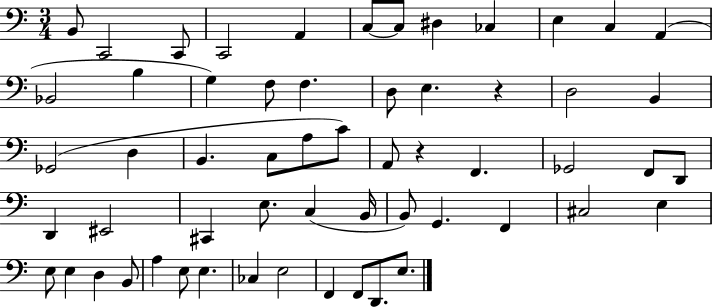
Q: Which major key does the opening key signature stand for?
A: C major